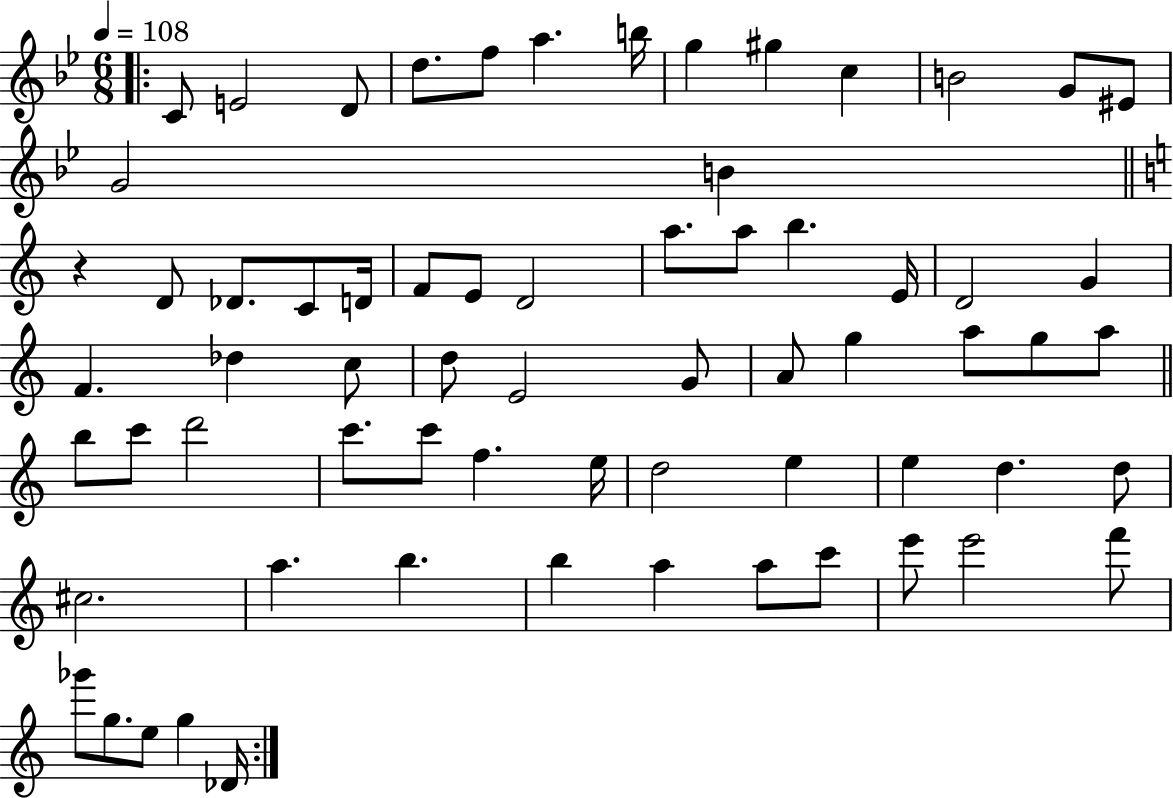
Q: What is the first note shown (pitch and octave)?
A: C4